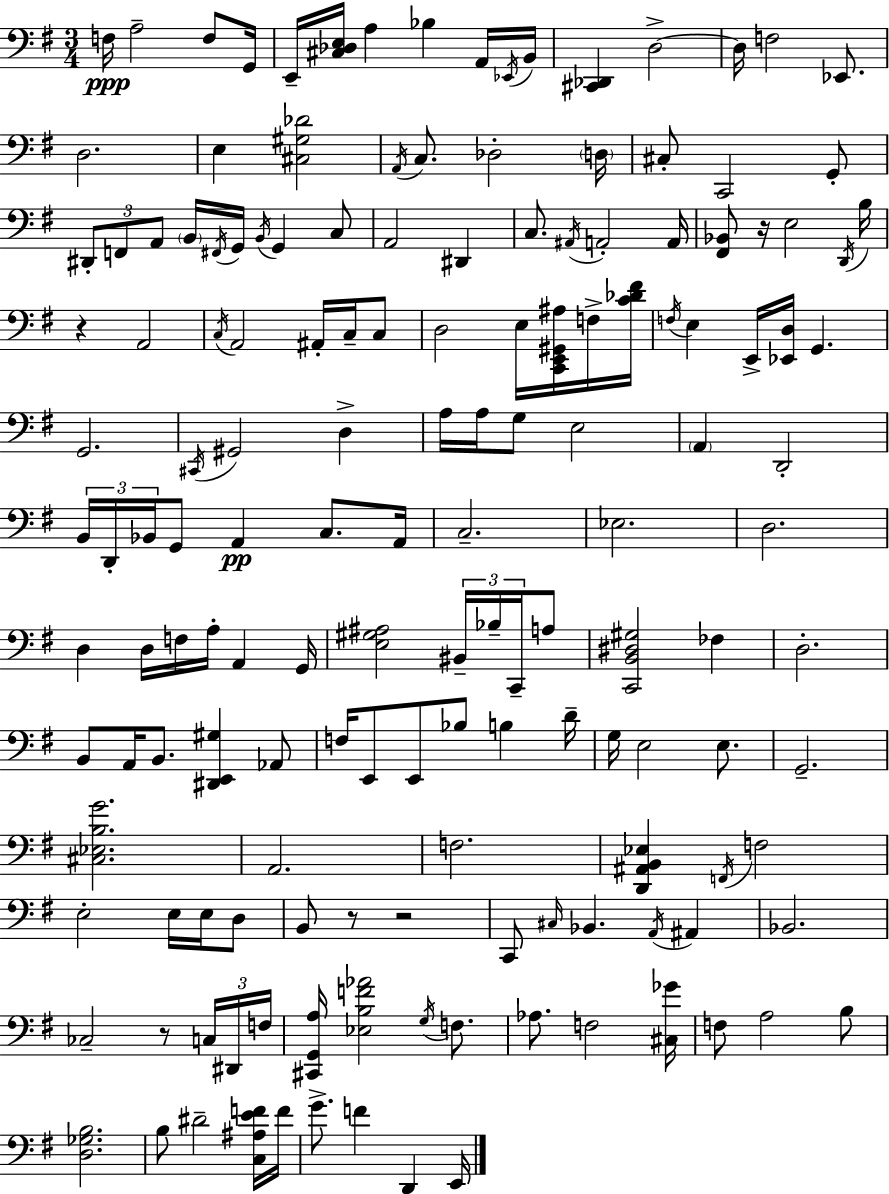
{
  \clef bass
  \numericTimeSignature
  \time 3/4
  \key g \major
  f16\ppp a2-- f8 g,16 | e,16-- <cis des e>16 a4 bes4 a,16 \acciaccatura { ees,16 } b,16 | <cis, des,>4 d2->~ | d16 f2 ees,8. | \break d2. | e4 <cis gis des'>2 | \acciaccatura { a,16 } c8. des2-. \parenthesize d16 | cis8-. c,2 g,8-. | \break \tuplet 3/2 { dis,8-. f,8 a,8 } \parenthesize b,16 \acciaccatura { fis,16 } g,16 \acciaccatura { b,16 } g,4 c8 | a,2 dis,4 | c8. \acciaccatura { ais,16 } a,2-. a,16 | <fis, bes,>8 r16 e2 \acciaccatura { d,16 } b16 | \break r4 a,2 | \acciaccatura { c16 } a,2 ais,16-. c16-- c8 | d2 e16 <c, e, gis, ais>16 f16-> <c' des' fis'>16 | \acciaccatura { f16 } e4 e,16-> <ees, d>16 g,4. | \break g,2. | \acciaccatura { cis,16 } gis,2 d4-> | a16 a16 g8 e2 | \parenthesize a,4 d,2-. | \break \tuplet 3/2 { b,16 d,16-. bes,16 } g,8 a,4\pp c8. a,16 | c2.-- | ees2. | d2. | \break d4 d16 f16 a16-. a,4 g,16 | <e gis ais>2 \tuplet 3/2 { bis,16-- bes16-- c,16-- } a8 | <c, b, dis gis>2 fes4 | d2.-. | \break b,8 a,16 b,8. <dis, e, gis>4 aes,8 | f16 e,8 e,8 bes8 b4 d'16-- | g16 e2 e8. | g,2.-- | \break <cis ees b g'>2. | a,2. | f2. | <d, ais, b, ees>4 \acciaccatura { f,16 } f2 | \break e2-. e16 e16 d8 | b,8 r8 r2 | c,8 \grace { cis16 } bes,4. \acciaccatura { a,16 } ais,4 | bes,2. | \break ces2-- r8 \tuplet 3/2 { c16 dis,16 f16 } | <cis, g, a>16 <ees b f' aes'>2 \acciaccatura { g16 } f8. | aes8. f2 <cis ges'>16 | f8 a2 b8 | \break <d ges b>2. | b8 dis'2-- <c ais e' f'>16 f'16 | g'8.-> f'4 d,4 e,16 | \bar "|."
}